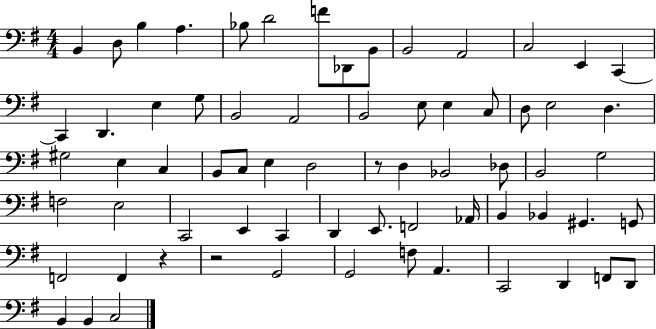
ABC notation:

X:1
T:
M:4/4
L:1/8
K:G clef=bass
B,,2 D, B,2 A,3 | _B, D4 =F _D,, =B,, | B,,4 A,,4 | C,4 E,,2 C,,2- |
C,,2 D,,3 E,2 G, | B,,4 A,,4 | B,,4 E, E,2 C, | D, E,4 D,3 |
^G,4 E,2 C,2 | B,, C, E,2 D,4 | z D,2 _B,,4 _D, | B,,4 G,4 |
=F,4 E,4 | C,,4 E,,2 C,,2 | D,,2 E,,3/2 =F,,4 _A,,/2 | B,,2 _B,,2 ^G,,3 =G,, |
=F,,4 =F,,2 z2 | z4 G,,4 | G,,4 =F, A,,3 | C,,4 D,,2 =F,, D,, |
B,,2 B,,2 C,4 |]